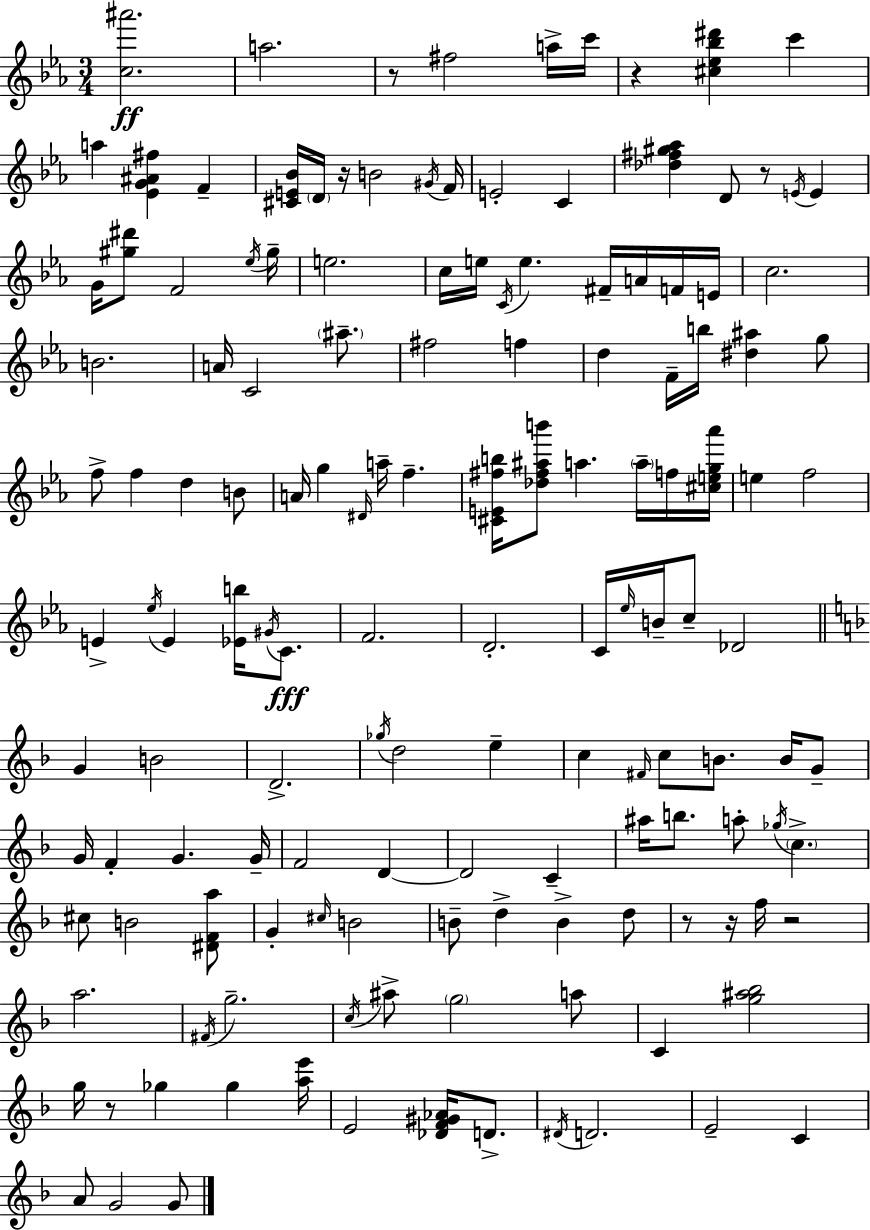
[C5,A#6]/h. A5/h. R/e F#5/h A5/s C6/s R/q [C#5,Eb5,Bb5,D#6]/q C6/q A5/q [Eb4,G4,A#4,F#5]/q F4/q [C#4,E4,Bb4]/s D4/s R/s B4/h {G#4/s} F4/s E4/h C4/q [Db5,F#5,G#5,Ab5]/q D4/e R/e {E4/s} E4/q G4/s [G#5,D#6]/e F4/h {Eb5/s} G#5/s E5/h. C5/s E5/s {C4/s} E5/q. F#4/s A4/s F4/s E4/s C5/h. B4/h. A4/s C4/h A#5/e. F#5/h F5/q D5/q F4/s B5/s [D#5,A#5]/q G5/e F5/e F5/q D5/q B4/e A4/s G5/q {D#4/s} A5/s F5/q. [C#4,E4,F#5,B5]/s [Db5,F#5,A#5,B6]/e A5/q. A5/s F5/s [C#5,E5,G5,Ab6]/s E5/q F5/h E4/q {Eb5/s} E4/q [Eb4,B5]/s {G#4/s} C4/e. F4/h. D4/h. C4/s {Eb5/s} B4/s C5/e Db4/h G4/q B4/h D4/h. {Gb5/s} D5/h E5/q C5/q {F#4/s} C5/e B4/e. B4/s G4/e G4/s F4/q G4/q. G4/s F4/h D4/q D4/h C4/q A#5/s B5/e. A5/e {Gb5/s} C5/q. C#5/e B4/h [D#4,F4,A5]/e G4/q {C#5/s} B4/h B4/e D5/q B4/q D5/e R/e R/s F5/s R/h A5/h. {F#4/s} G5/h. {C5/s} A#5/e G5/h A5/e C4/q [G5,A#5,Bb5]/h G5/s R/e Gb5/q Gb5/q [A5,E6]/s E4/h [Db4,F4,G#4,Ab4]/s D4/e. {D#4/s} D4/h. E4/h C4/q A4/e G4/h G4/e